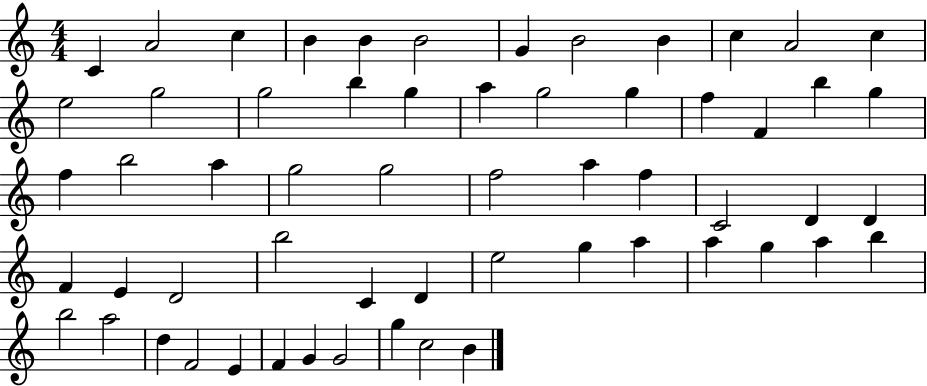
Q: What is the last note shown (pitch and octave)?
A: B4